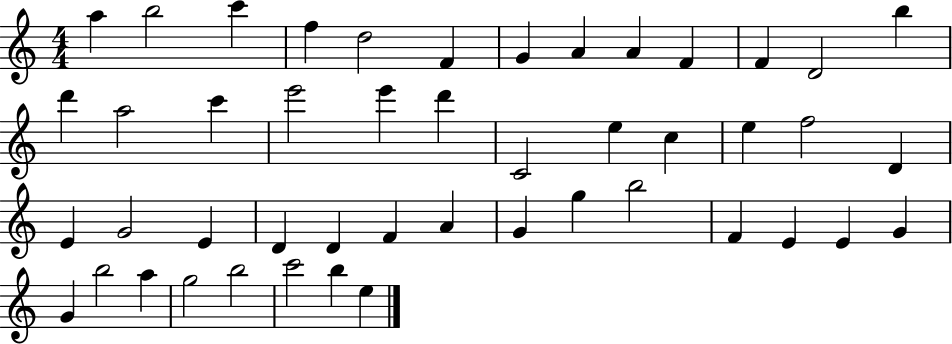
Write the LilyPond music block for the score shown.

{
  \clef treble
  \numericTimeSignature
  \time 4/4
  \key c \major
  a''4 b''2 c'''4 | f''4 d''2 f'4 | g'4 a'4 a'4 f'4 | f'4 d'2 b''4 | \break d'''4 a''2 c'''4 | e'''2 e'''4 d'''4 | c'2 e''4 c''4 | e''4 f''2 d'4 | \break e'4 g'2 e'4 | d'4 d'4 f'4 a'4 | g'4 g''4 b''2 | f'4 e'4 e'4 g'4 | \break g'4 b''2 a''4 | g''2 b''2 | c'''2 b''4 e''4 | \bar "|."
}